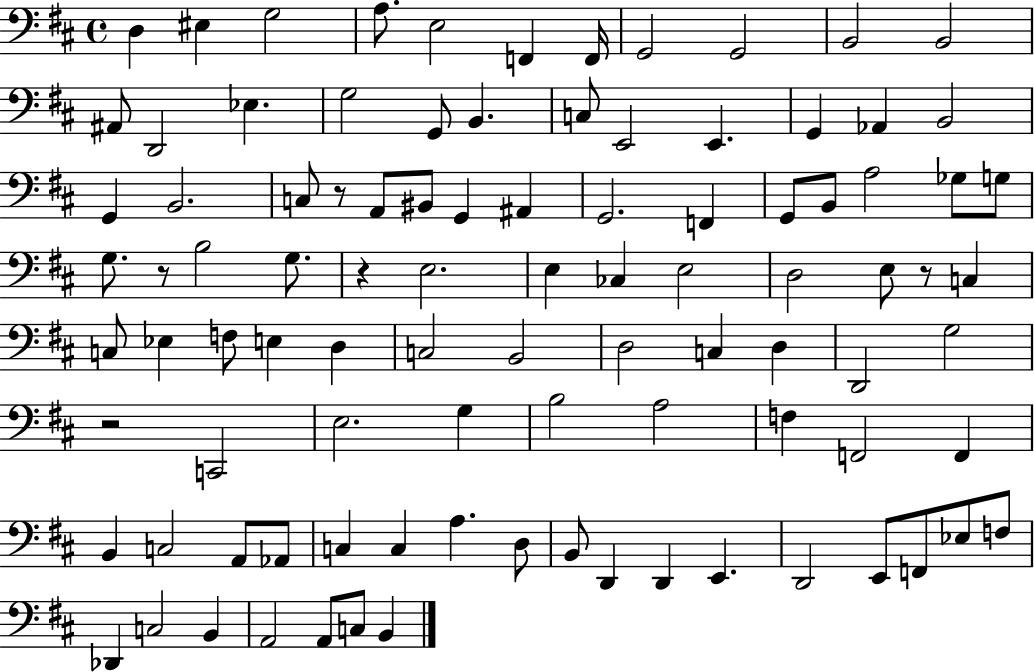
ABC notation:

X:1
T:
M:C
L:1/8
K:D clef=bass
D,2 ^E,2 G,4 | A,3/2 E,4 =F,,2 =F,,/2 | G,,4 G,,4 | B,,4 B,,4 |
^A,, D,,4 _E,3 | G,4 G,, B,,3 | =C, E,,4 E,,3 | G,,2 _A,,2 B,,4 |
G,,2 B,,6 | =C, z A,, ^B,, G,,2 ^A,,2 | G,,6 =F,,2 | G,, B,, A,4 _G, =G, |
G,3/2 z B,4 G,3/2 | z2 E,6 | E,2 _C,2 E,4 | D,4 E, z =C,2 |
=C, _E,2 =F, =E,2 D,2 | =C,4 B,,4 | D,4 =C,2 D,2 | D,,4 G,4 |
z4 =C,,4 | E,6 G,2 | B,4 A,4 | =F,2 =F,,4 =F,,2 |
B,,2 =C,4 A,, _A,, | =C,2 =C,2 A,3 D, | B,, D,,2 D,,2 E,,3 | D,,4 E,, =F,, _E, =F, |
_D,,2 =C,4 B,,2 | A,,4 A,, =C, B,,2 |]